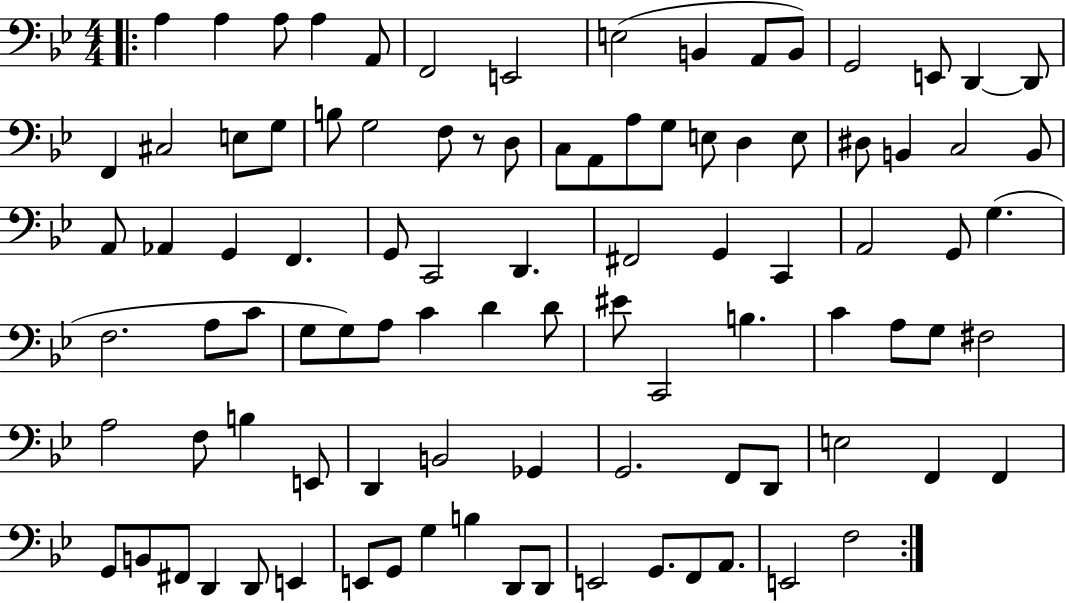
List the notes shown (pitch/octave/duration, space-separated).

A3/q A3/q A3/e A3/q A2/e F2/h E2/h E3/h B2/q A2/e B2/e G2/h E2/e D2/q D2/e F2/q C#3/h E3/e G3/e B3/e G3/h F3/e R/e D3/e C3/e A2/e A3/e G3/e E3/e D3/q E3/e D#3/e B2/q C3/h B2/e A2/e Ab2/q G2/q F2/q. G2/e C2/h D2/q. F#2/h G2/q C2/q A2/h G2/e G3/q. F3/h. A3/e C4/e G3/e G3/e A3/e C4/q D4/q D4/e E#4/e C2/h B3/q. C4/q A3/e G3/e F#3/h A3/h F3/e B3/q E2/e D2/q B2/h Gb2/q G2/h. F2/e D2/e E3/h F2/q F2/q G2/e B2/e F#2/e D2/q D2/e E2/q E2/e G2/e G3/q B3/q D2/e D2/e E2/h G2/e. F2/e A2/e. E2/h F3/h